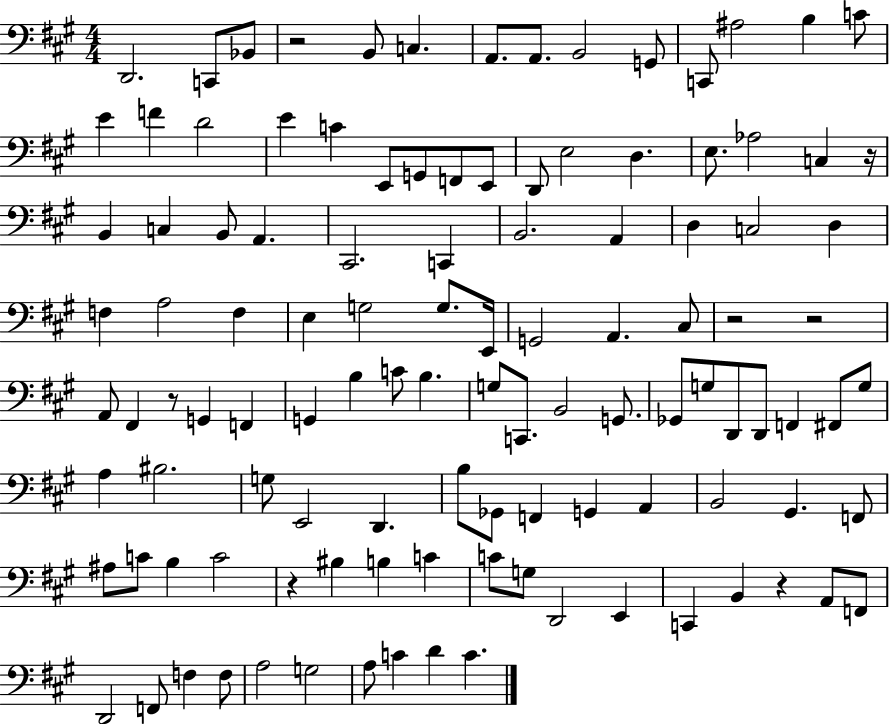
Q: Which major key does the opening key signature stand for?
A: A major